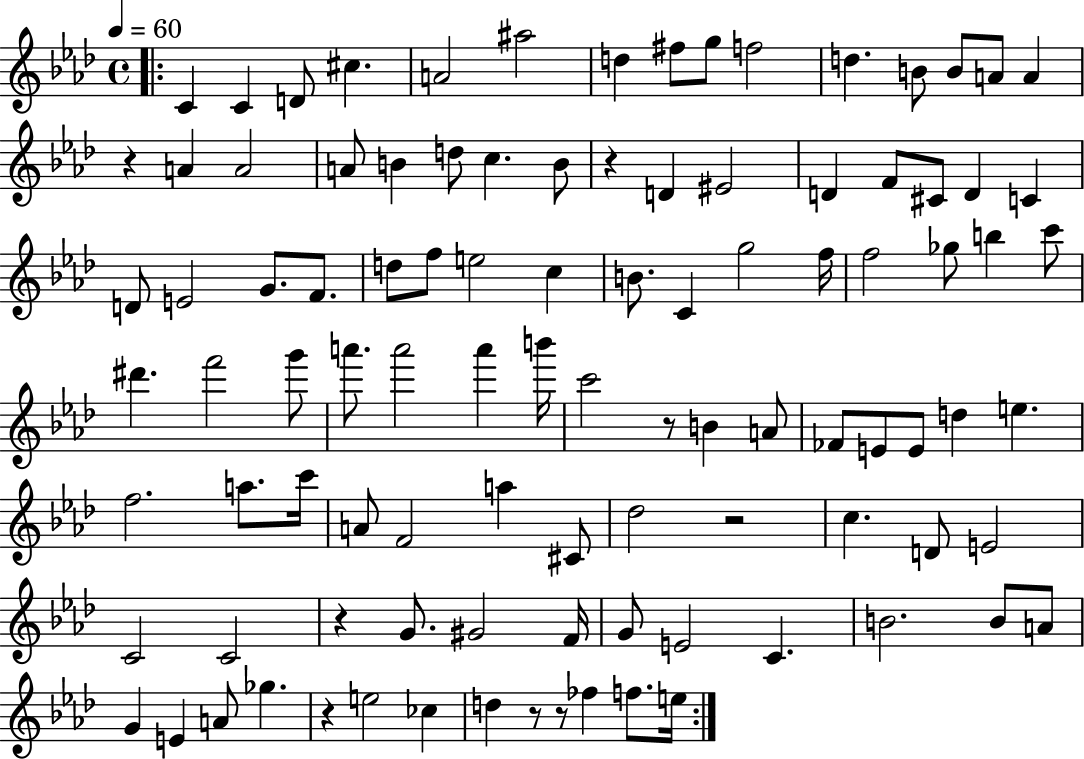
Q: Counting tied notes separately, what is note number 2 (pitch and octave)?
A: C4